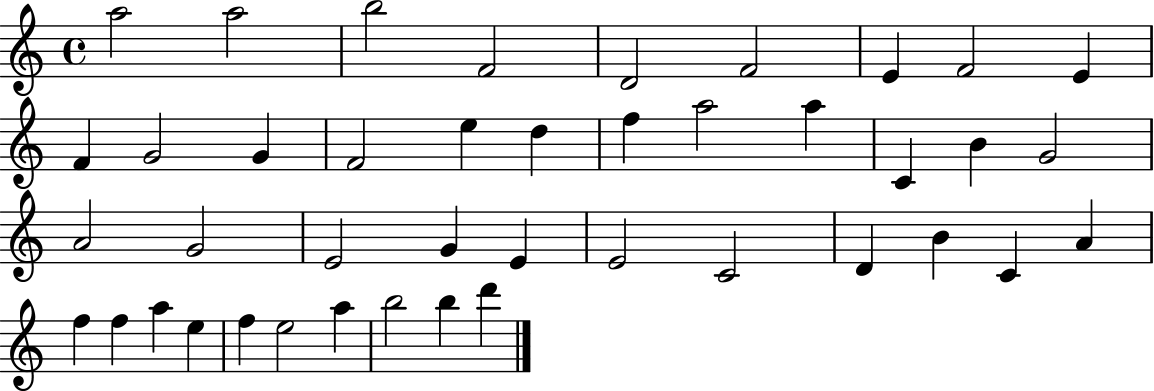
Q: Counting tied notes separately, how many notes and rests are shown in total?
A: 42